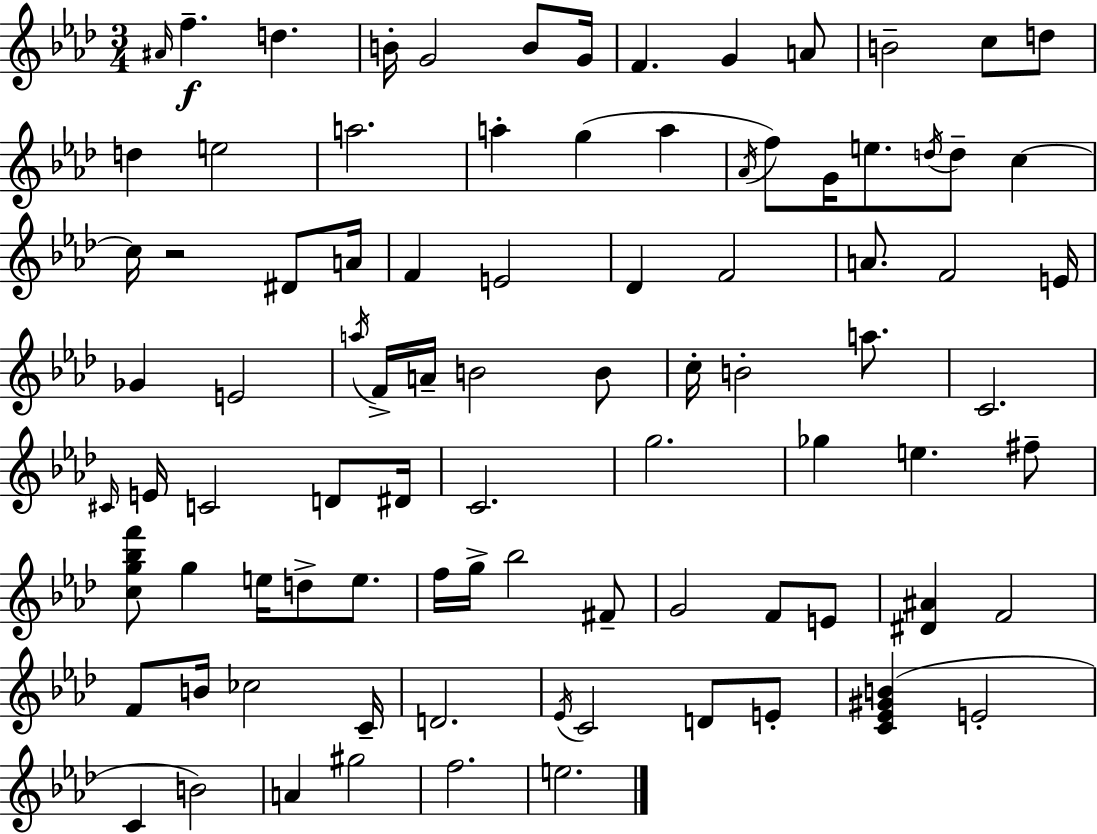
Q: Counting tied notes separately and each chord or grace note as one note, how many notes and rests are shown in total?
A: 89